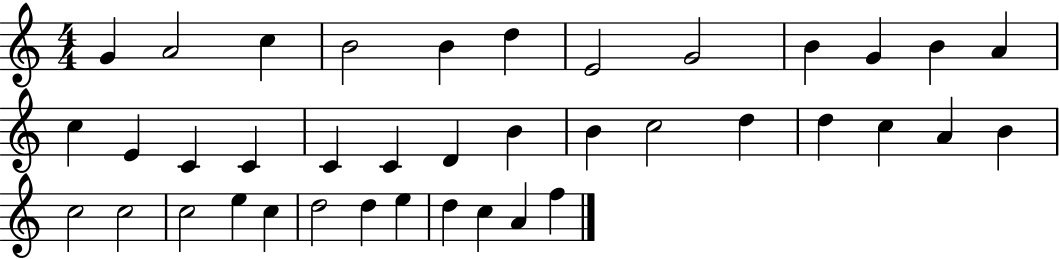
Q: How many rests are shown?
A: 0